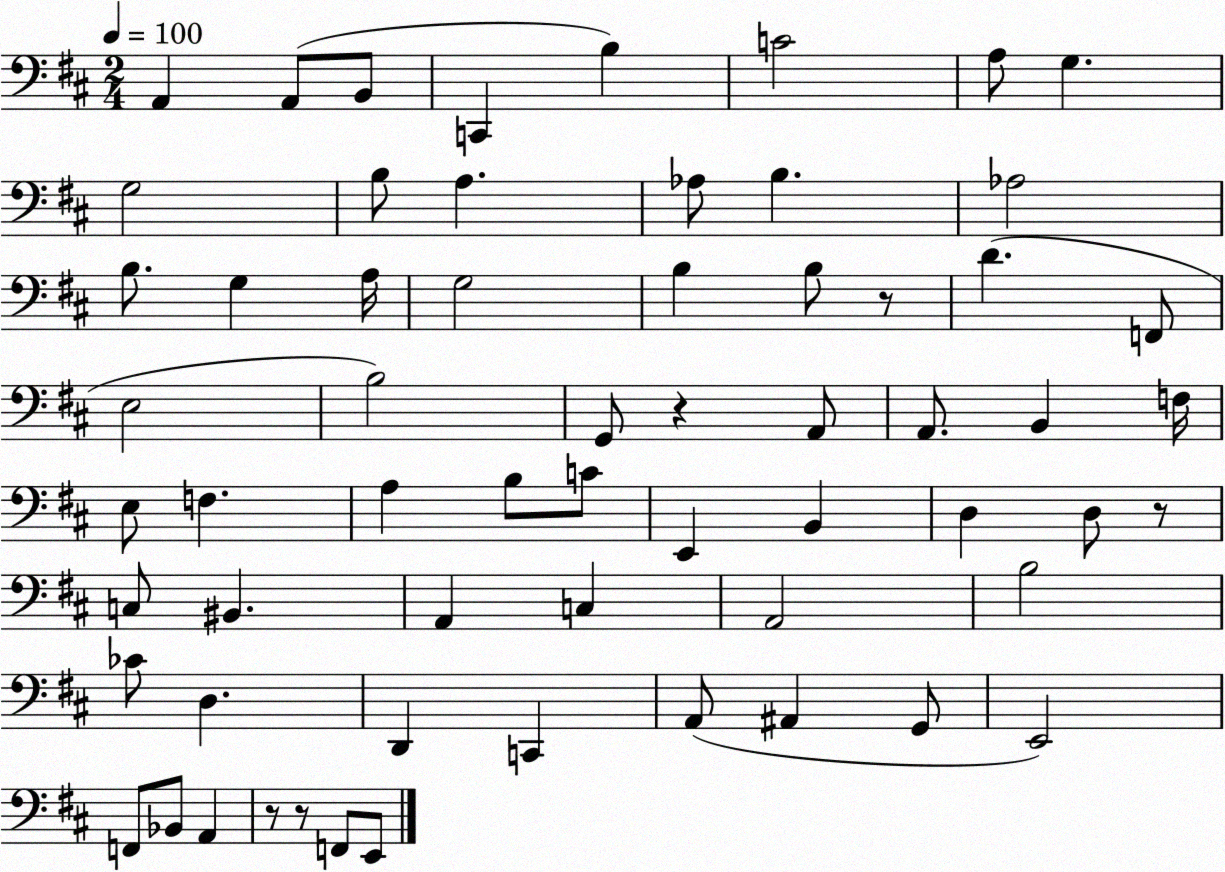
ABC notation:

X:1
T:
M:2/4
L:1/8
Q:1/4=100
K:D clef=bass
A,,2 (A,, B,, | =C,,2 B,2) | =C4 | A, G,3 |
G,4 | B, A,3 | _A, B,3 | _A,4 |
B,3/2 G,2 A,/2 | G,4 | B,2 B, z | (D3 =F,, |
E,4 | B,4) | G,, z2 A,, | A,,3/2 B,,2 =F,/2 |
E, =F,3 | A,2 B, =C | E,,2 B,,2 | D,2 D, z |
=C, ^B,,3 | A,,2 =C,2 | A,,4 | B,4 |
_C D,3 | D,,2 =C,,2 | (A,, ^A,,2 G,, | E,,4) |
=F,, _B,, A,,2 | z z =F,, E,, |]